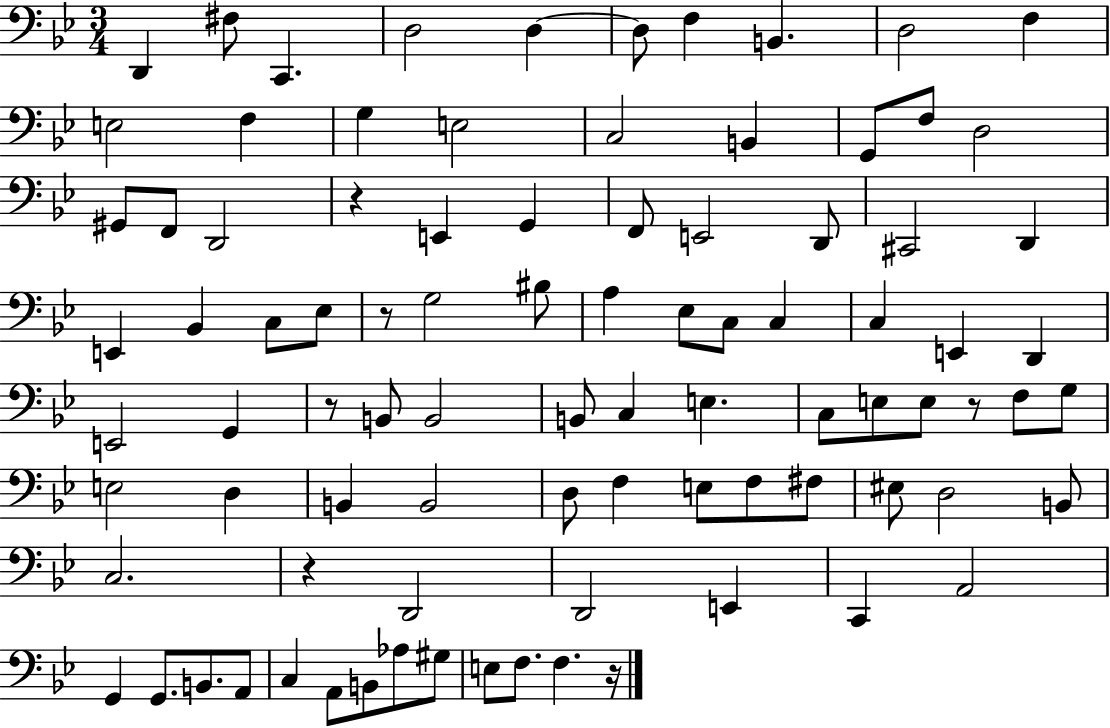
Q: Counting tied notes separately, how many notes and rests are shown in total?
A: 90